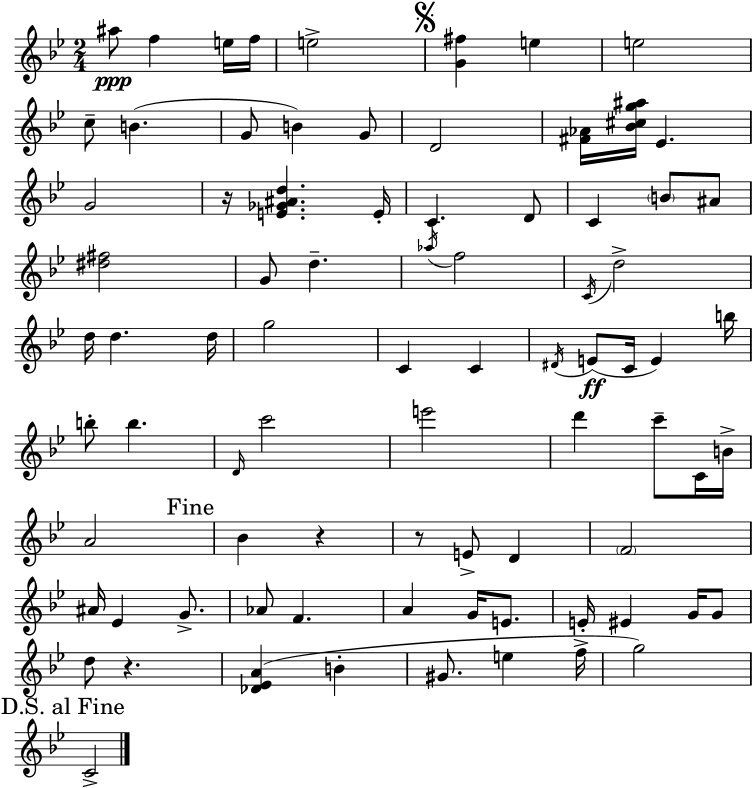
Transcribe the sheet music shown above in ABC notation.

X:1
T:
M:2/4
L:1/8
K:Bb
!ppp!^a f2 =e/2 f/2 | !accent!=e4 !segno!| [G^f]2 =e2 | =e4 |
!tenuto!c (=B3 | G =B2) G | D4 | [^F_A]/2 [B^cg^a]/2 E3 |
G4 | z/2 [=E_G^Ad]3 .=E/2 | C3 D | C2 =B ^A |
[^d^f]4 | G !tenuto!d3 | {/_a/2} f4 | {/C/2} !accent!d4 |
d/2 d3 d/2 | g4 | C2 C2 | {/^D/2} (!ff!=E C/2 =E2) =b/2 |
.=b =b3 | {D/2} c'4 | =e'4 | d'2 !tenuto!c' C/2 !accent!=B/2 |
A4 "^Fine"| B2 z2 | z !accent!=E D2 | F4 |
^A/2 E2 !accent!G3/2 | _A F3 | A2 G/2 =E3/2 | .=E/2 ^E2 G/2 G |
d z3 | ([_DEA]2 .=B2 | ^G3/2 =e2 !accent!f/2 | g4) |
!accent!C4 "^D.S. al Fine"|]